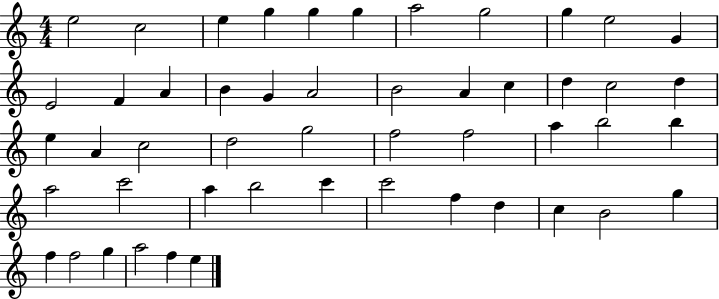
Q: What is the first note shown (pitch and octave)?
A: E5